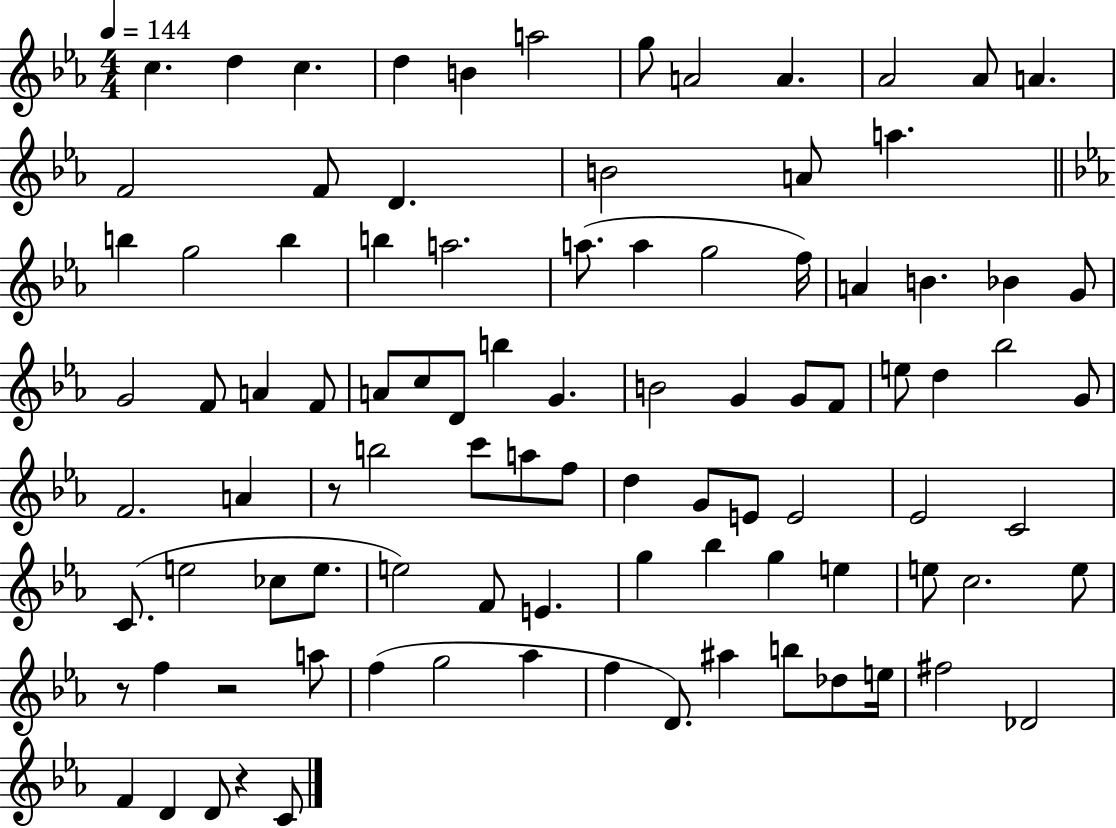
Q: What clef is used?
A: treble